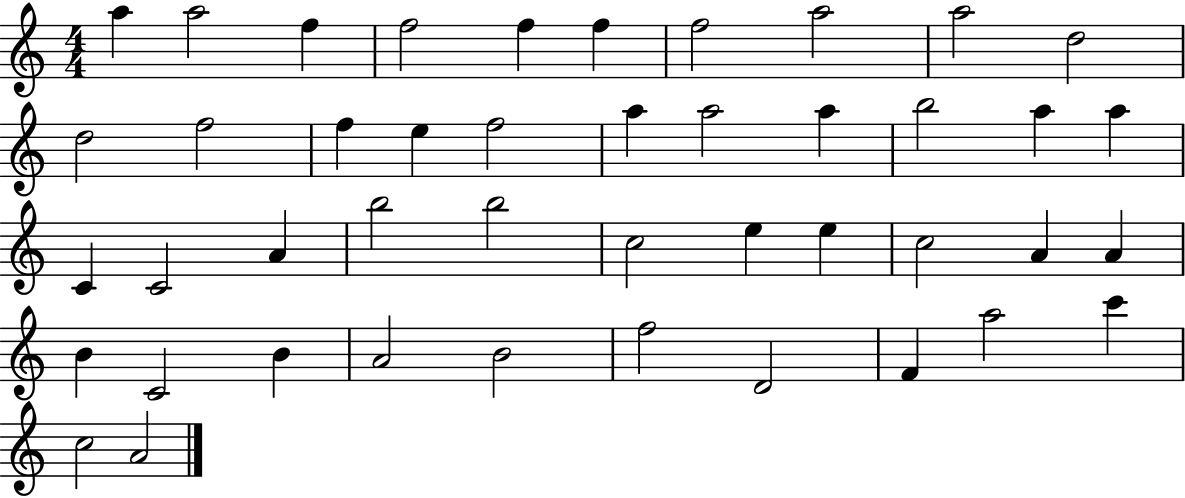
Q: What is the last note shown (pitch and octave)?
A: A4